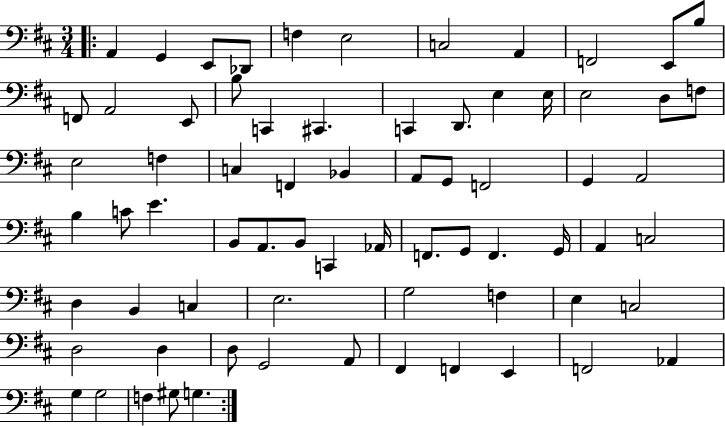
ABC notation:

X:1
T:
M:3/4
L:1/8
K:D clef=bass
|: A,,2 G,,2 E,, _D,, | =F,2 E,4 | =C,4 A,,2 | =F,,4 E,, B, |
=F,, A,,4 E,, | B, =C,,2 ^C,,3 | =C,,2 D,,3/2 E,2 E,/2 | E,4 D, =F, |
E,4 =F,2 | =C,2 =F,,2 _B,,2 | A,, G,, =F,,4 | G,,2 A,,4 |
B,2 =C E3 | B,, A,,3/2 B,, =C,,2 _A,,/2 | =F,,3/2 G,, =F,,3 G,,/2 | A,,2 =C,4 |
D,2 B,,2 =C,2 | E,6 | G,4 =F,2 | E,2 =C,4 |
D,4 D,2 | D, G,,4 A,, | F,,2 =F,,2 E,,2 | =F,,4 _A,,2 |
G,2 G,4 | =F,2 ^G, =G,3 :|